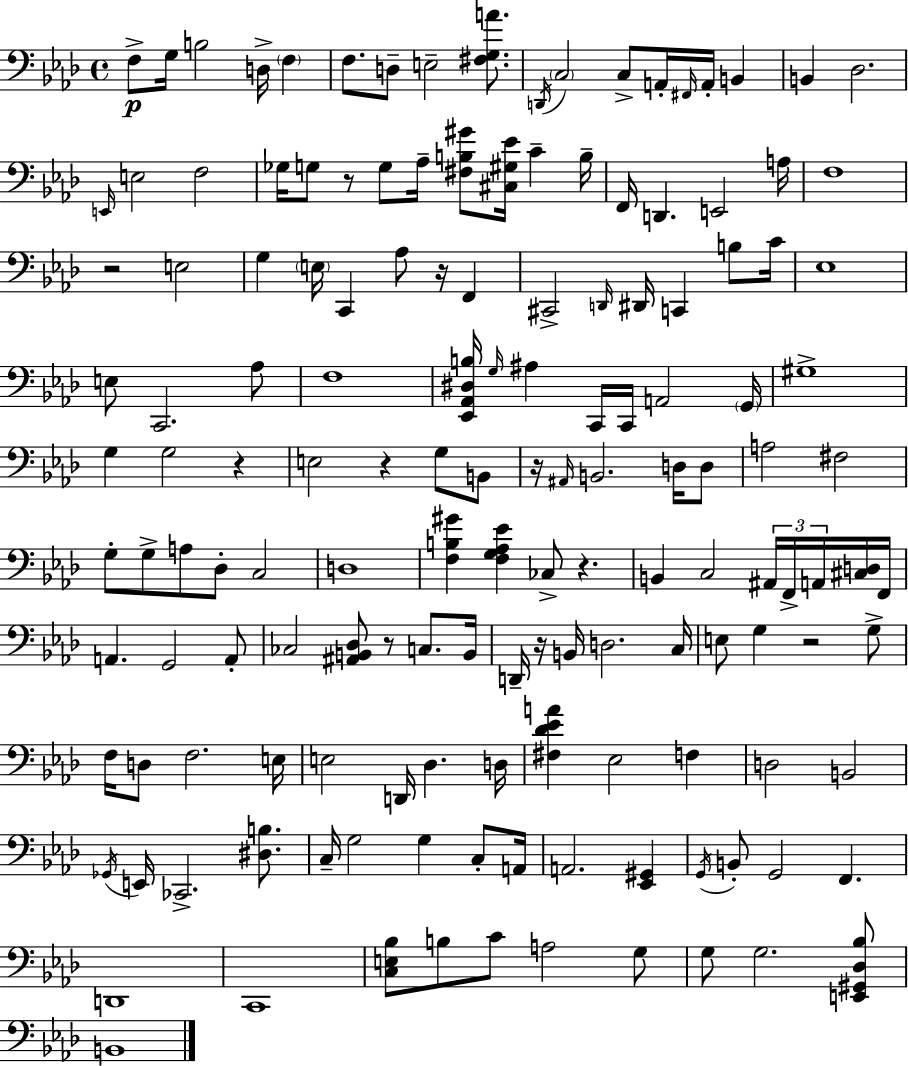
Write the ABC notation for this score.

X:1
T:
M:C
L:1/8
K:Fm clef=bass
!p!!accent!F, G,/2 =B,4 !accent!=D,/2 F,2 | F,3/2 !tenuto!=D, !tenuto!=E,4 [^F,G,=A]3/2 | {/=D,,/2} C,4 !accent!C, .=A,,/2 {^F,,/2} .=A,,/2 =B,,2 | =B,,2 D,6 |
{=E,,/2} =E,4 F,4 | _G,/2 =G, z =G, !tenuto!A,/2 [^F,=B,^G] [^C,^G,E]/2 !tenuto!=C2 !tenuto!=B,/2 | F,,/2 =D,,3 =E,,4 =A,/2 | F,8 |
z4 =E,4 | G,2 =E,/2 C,,2 A, z/2 F,,2 | !accent!^C,,4 {=D,,/2} ^D,,/2 =C,,2 =B, =C/2 | E,8 |
=E, C,,6 A, | F,8 | [E,,A,,^D,=B,]/2 {G,/2} ^A,2 C,,/2 C,,/2 =A,,4 G,,/2 | !accent!^G,8 |
G,2 G,4 z2 | =E,4 z2 G, =B,, | z/2 {^A,,/2} =B,,6 =D,/2 =D, | =A,4 ^F,4 |
.G, !accent!G, =A, .D, C,4 | =D,8 | [F,=B,^G]2 [F,=G,A,E]2 !accent!_C, z3 | =B,,2 C,4 (3^A,,/2 !accent!F,,/2 =A,,/2 [^C,=D,]/2 F,,/2 |
=A,,3 G,,4 .=A,, | _C,4 [^A,,=B,,D,] z =C,3/2 =B,,/2 | !tenuto!=D,,/2 z/2 =B,,/2 =D,6 C,/2 | =E, G,2 z4 !accent!G, |
F,/2 =D, F,6 =E,/2 | =E,4 =D,,/2 _D,3 =D,/2 | [^F,DE=A]2 E,4 =F,2 | =D,4 =B,,4 |
{/_G,,/2} =E,,/2 !accent!_C,,6 [^D,=B,]3/2 | !tenuto!C,/2 G,4 G,2 .C, =A,,/2 | =A,,6 [E,,^G,,]2 | {/G,,/2} .=B,, G,,4 F,,3 |
=D,,8 | C,,8 | [C,=E,B,] =B, C =A,4 G, | G, G,6 [=E,,^G,,D,B,] |
=B,,8 |]